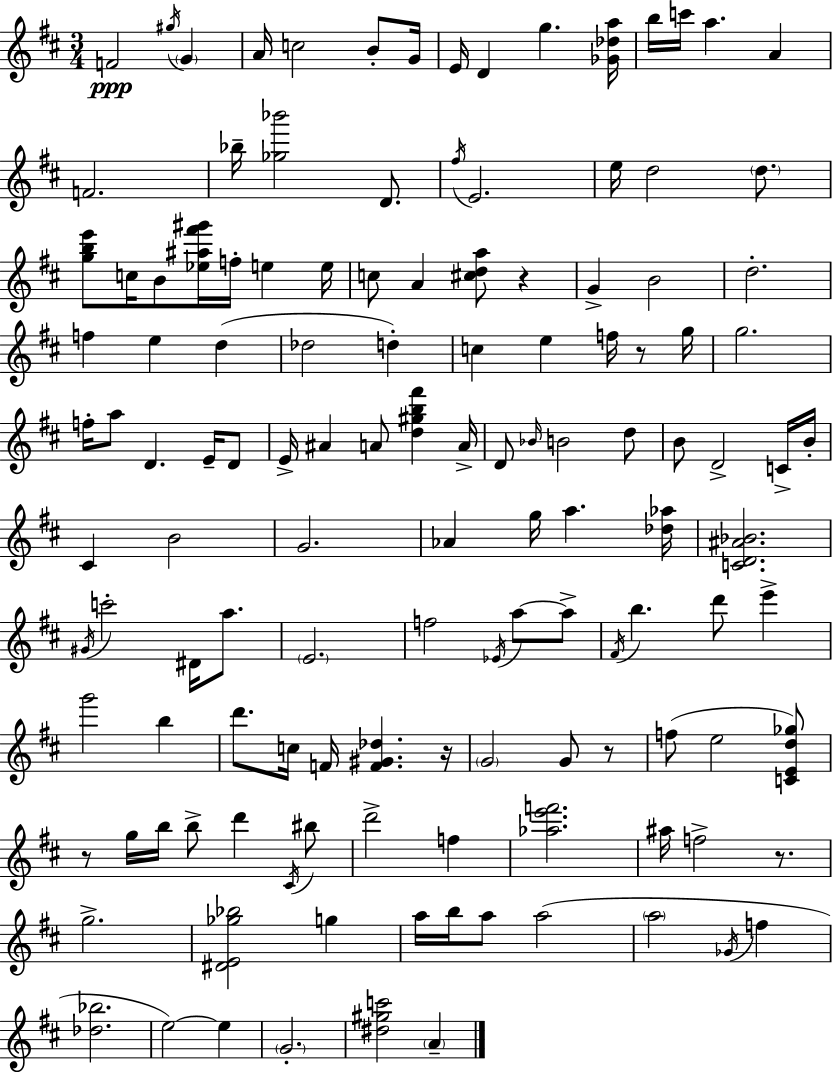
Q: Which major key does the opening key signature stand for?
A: D major